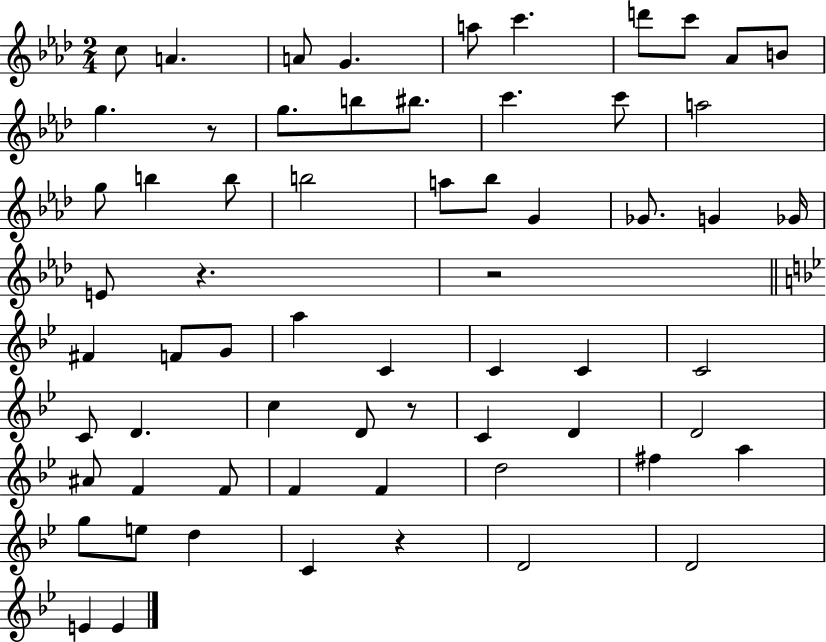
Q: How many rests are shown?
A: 5